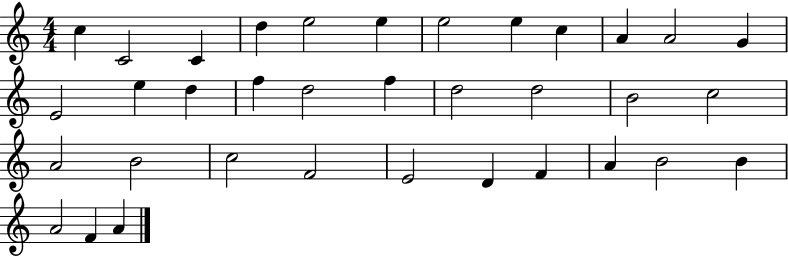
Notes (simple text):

C5/q C4/h C4/q D5/q E5/h E5/q E5/h E5/q C5/q A4/q A4/h G4/q E4/h E5/q D5/q F5/q D5/h F5/q D5/h D5/h B4/h C5/h A4/h B4/h C5/h F4/h E4/h D4/q F4/q A4/q B4/h B4/q A4/h F4/q A4/q